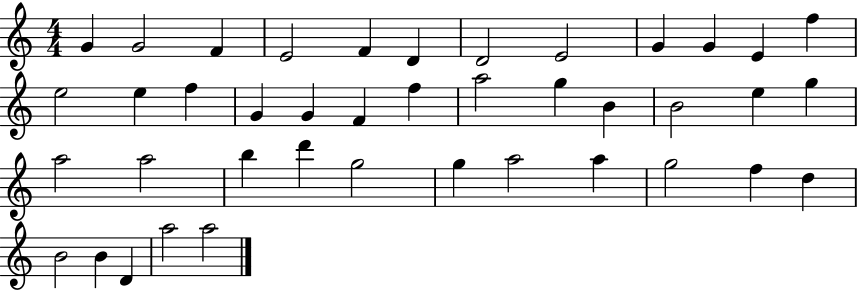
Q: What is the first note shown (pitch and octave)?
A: G4